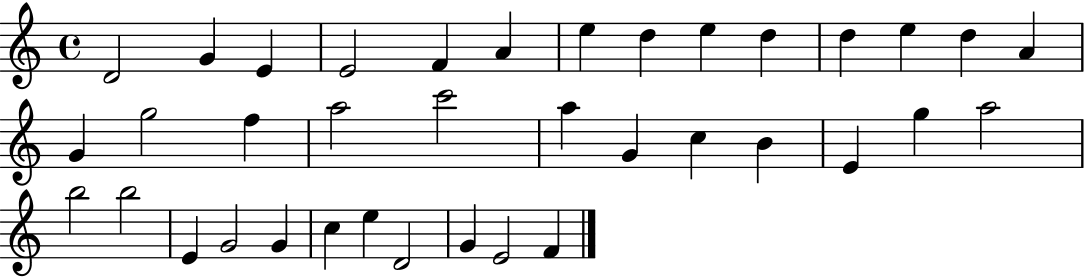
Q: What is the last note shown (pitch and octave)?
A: F4